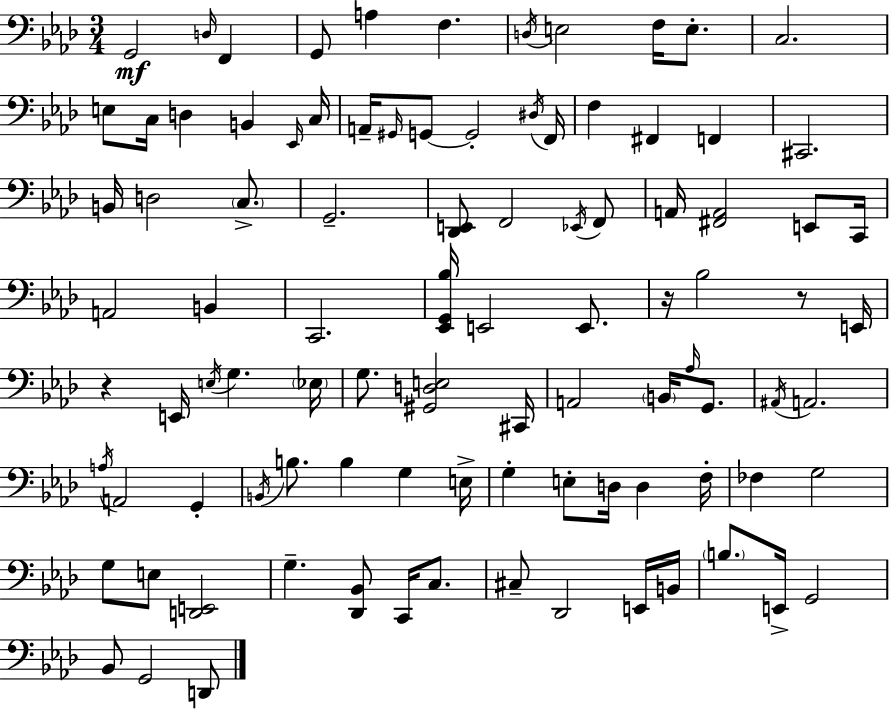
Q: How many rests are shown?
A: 3